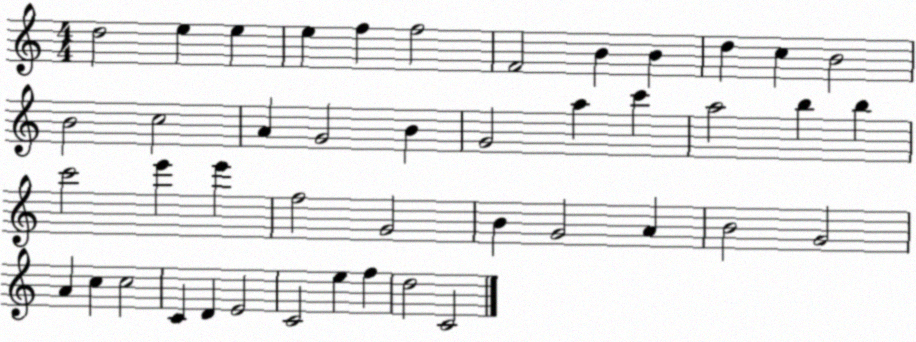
X:1
T:
M:4/4
L:1/8
K:C
d4 e2 e2 | e2 f2 f4 | F4 B2 B2 | d2 c2 B4 |
B4 c4 | A2 G4 B2 | G4 a2 c'2 | a4 b2 b2 |
c'4 e'2 e'2 | f4 G4 | B2 G4 A2 | B4 G4 |
A2 c2 c4 | C2 D2 E4 | C4 e2 f2 | d4 C4 |]